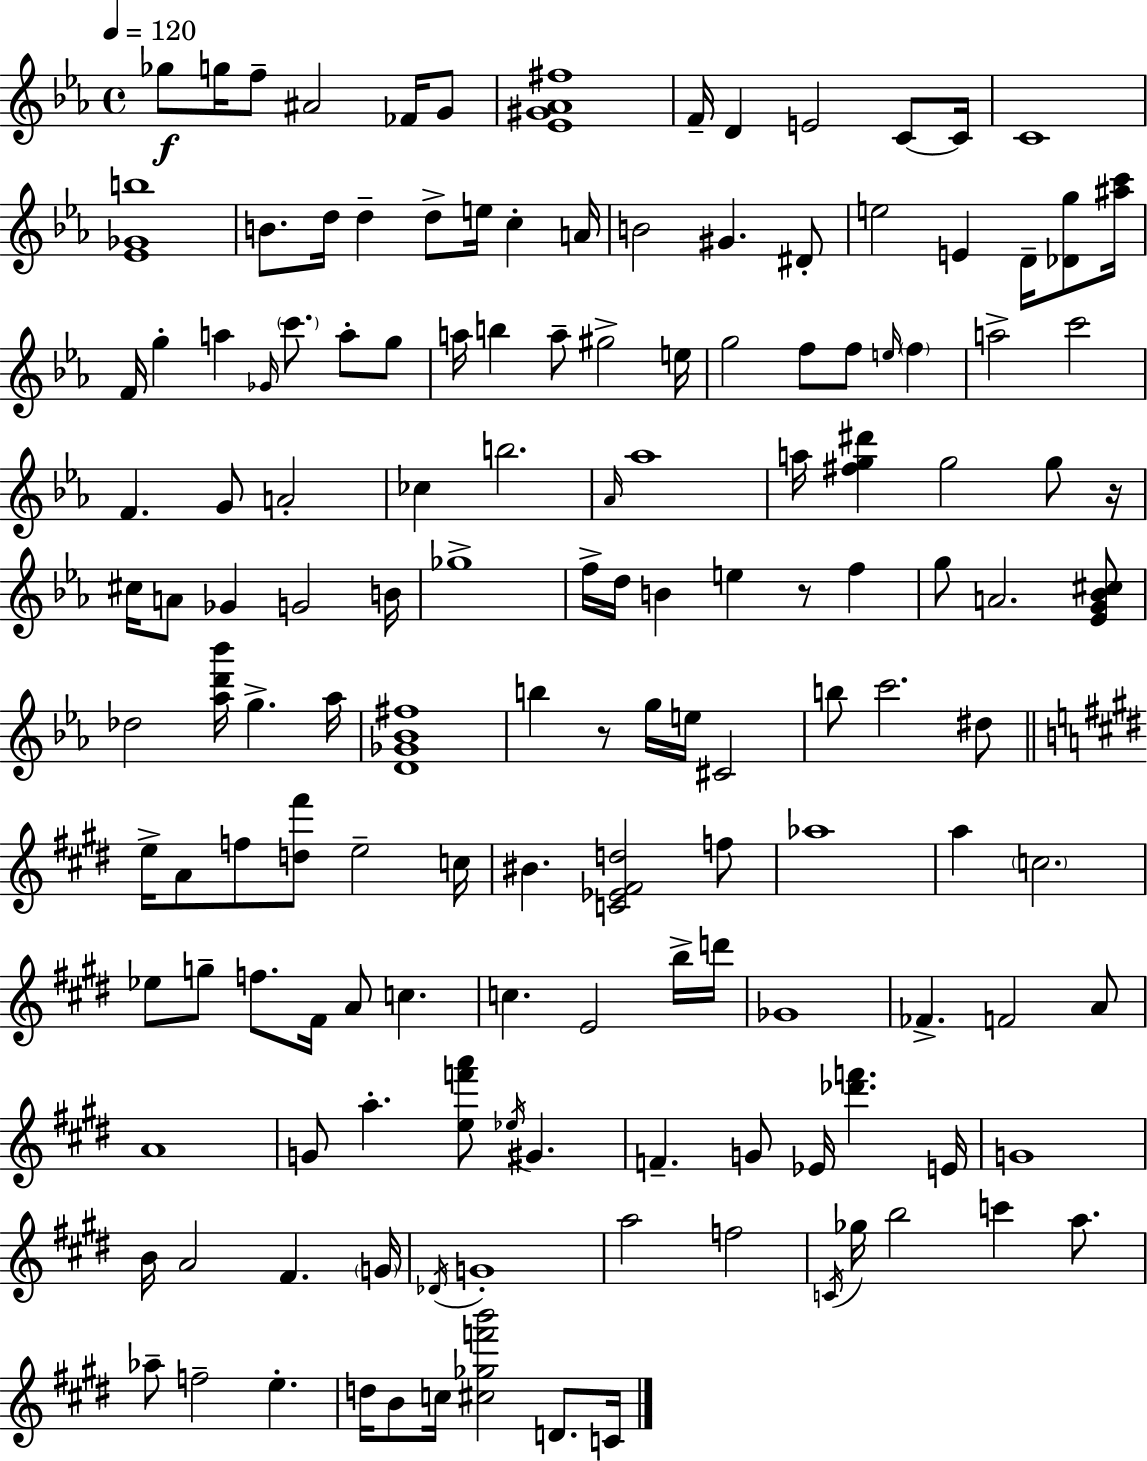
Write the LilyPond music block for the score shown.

{
  \clef treble
  \time 4/4
  \defaultTimeSignature
  \key ees \major
  \tempo 4 = 120
  ges''8\f g''16 f''8-- ais'2 fes'16 g'8 | <ees' gis' aes' fis''>1 | f'16-- d'4 e'2 c'8~ c'16 | c'1 | \break <ees' ges' b''>1 | b'8. d''16 d''4-- d''8-> e''16 c''4-. a'16 | b'2 gis'4. dis'8-. | e''2 e'4 d'16-- <des' g''>8 <ais'' c'''>16 | \break f'16 g''4-. a''4 \grace { ges'16 } \parenthesize c'''8. a''8-. g''8 | a''16 b''4 a''8-- gis''2-> e''16 | g''2 f''8 f''8 \grace { e''16 } \parenthesize f''4 | a''2-> c'''2 | \break f'4. g'8 a'2-. | ces''4 b''2. | \grace { aes'16 } aes''1 | a''16 <fis'' g'' dis'''>4 g''2 g''8 r16 | \break cis''16 a'8 ges'4 g'2 b'16 | ges''1-> | f''16-> d''16 b'4 e''4 r8 f''4 | g''8 a'2. <ees' g' bes' cis''>8 | \break des''2 <aes'' d''' bes'''>16 g''4.-> aes''16 | <d' ges' bes' fis''>1 | b''4 r8 g''16 e''16 cis'2 | b''8 c'''2. dis''8 | \break \bar "||" \break \key e \major e''16-> a'8 f''8 <d'' fis'''>8 e''2-- c''16 | bis'4. <c' ees' fis' d''>2 f''8 | aes''1 | a''4 \parenthesize c''2. | \break ees''8 g''8-- f''8. fis'16 a'8 c''4. | c''4. e'2 b''16-> d'''16 | ges'1 | fes'4.-> f'2 a'8 | \break a'1 | g'8 a''4.-. <e'' f''' a'''>8 \acciaccatura { ees''16 } gis'4. | f'4.-- g'8 ees'16 <des''' f'''>4. e'16 | g'1 | \break b'16 a'2 fis'4. \parenthesize g'16 | \acciaccatura { des'16 } g'1-. | a''2 f''2 | \acciaccatura { c'16 } ges''16 b''2 c'''4 a''8. | \break aes''8-- f''2-- e''4.-. | d''16 b'8 c''16 <cis'' ges'' f''' b'''>2 d'8. c'16 | \bar "|."
}